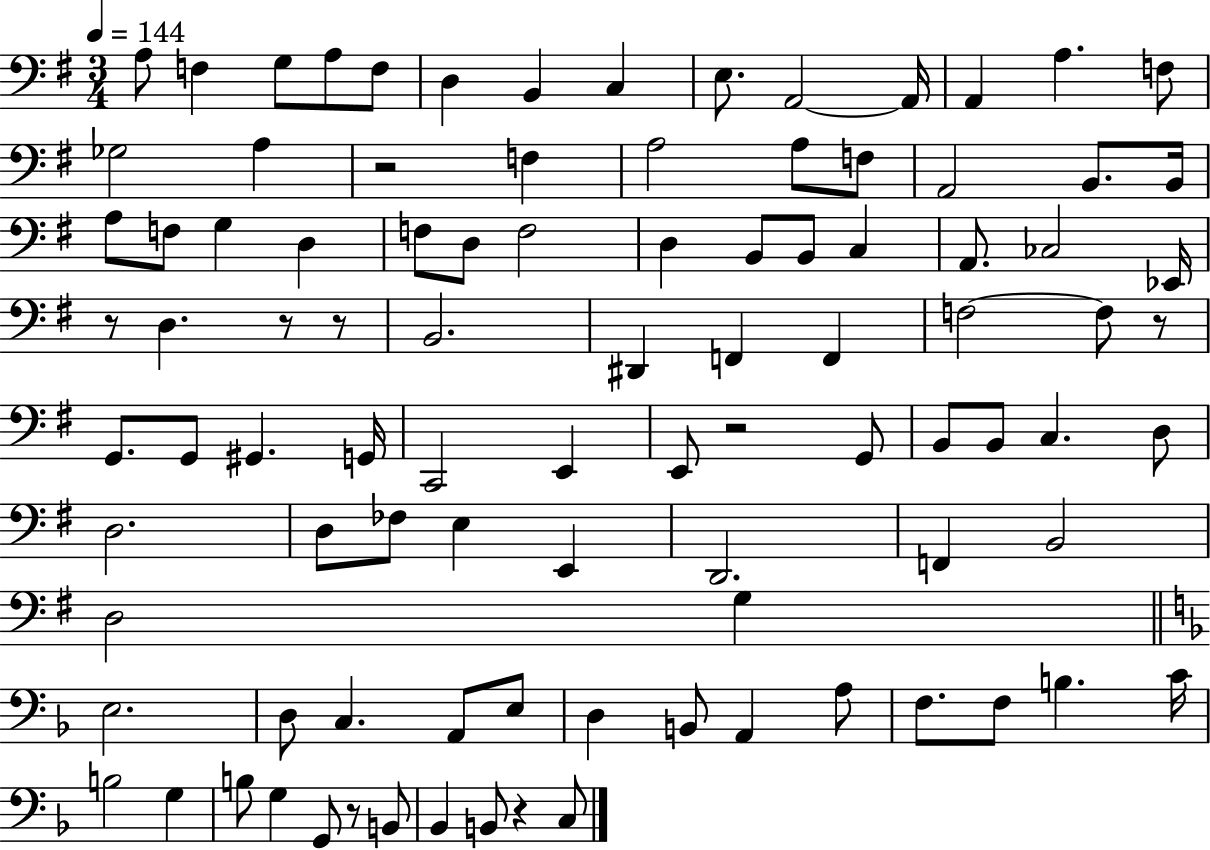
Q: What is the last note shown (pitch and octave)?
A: C3